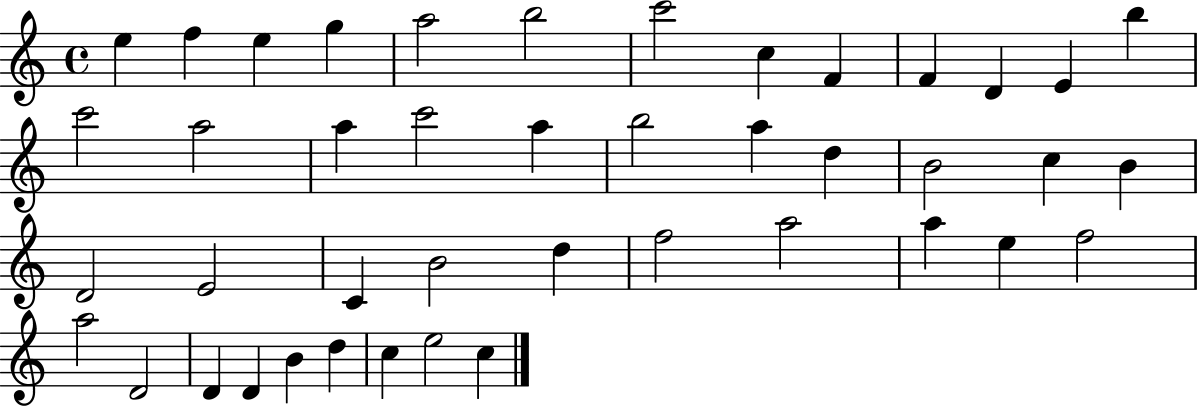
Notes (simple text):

E5/q F5/q E5/q G5/q A5/h B5/h C6/h C5/q F4/q F4/q D4/q E4/q B5/q C6/h A5/h A5/q C6/h A5/q B5/h A5/q D5/q B4/h C5/q B4/q D4/h E4/h C4/q B4/h D5/q F5/h A5/h A5/q E5/q F5/h A5/h D4/h D4/q D4/q B4/q D5/q C5/q E5/h C5/q